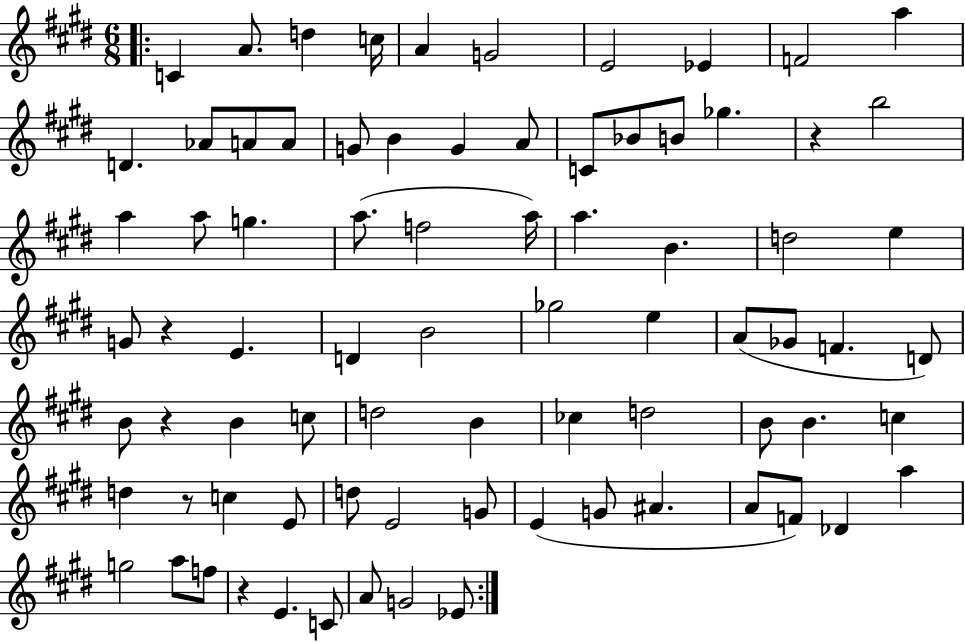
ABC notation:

X:1
T:
M:6/8
L:1/8
K:E
|: =C2 A3/2 =d2 =c/2 | A2 =G4 | E4 _E2 | =F4 a2 |
=D3 _A =A =A | =G B2 =G2 A | =C _B =B _g3 | z2 b4 |
a2 a =g3 | (a3/2 =f4 a/2) | a3 B3 | =d4 e2 |
=G z2 E3 | =D2 B4 | _g4 e2 | (A _G =F3 =D) |
B z2 B2 =c | =d4 B2 | _c2 =d4 | B B3 =c2 |
=d2 z =c2 E | =d E4 =G | (E2 =G ^A3 | A =F) _D2 a2 |
=g4 a =f | z2 E3 =C | A =G4 _E :|